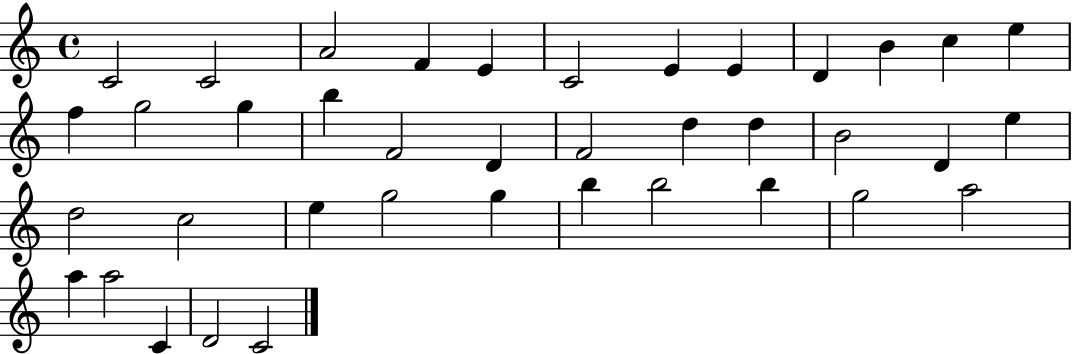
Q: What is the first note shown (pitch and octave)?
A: C4